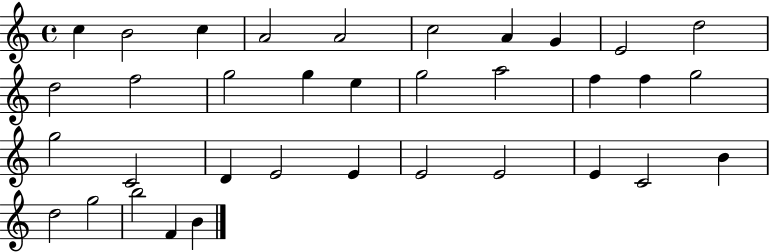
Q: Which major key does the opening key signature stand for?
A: C major